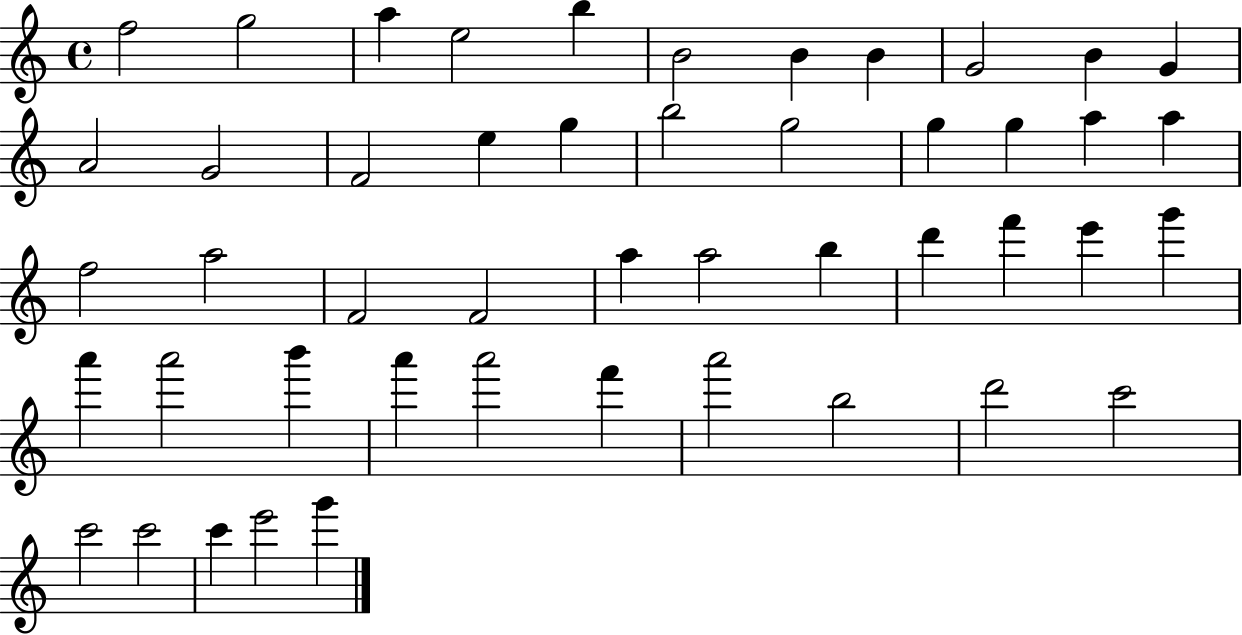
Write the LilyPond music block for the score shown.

{
  \clef treble
  \time 4/4
  \defaultTimeSignature
  \key c \major
  f''2 g''2 | a''4 e''2 b''4 | b'2 b'4 b'4 | g'2 b'4 g'4 | \break a'2 g'2 | f'2 e''4 g''4 | b''2 g''2 | g''4 g''4 a''4 a''4 | \break f''2 a''2 | f'2 f'2 | a''4 a''2 b''4 | d'''4 f'''4 e'''4 g'''4 | \break a'''4 a'''2 b'''4 | a'''4 a'''2 f'''4 | a'''2 b''2 | d'''2 c'''2 | \break c'''2 c'''2 | c'''4 e'''2 g'''4 | \bar "|."
}